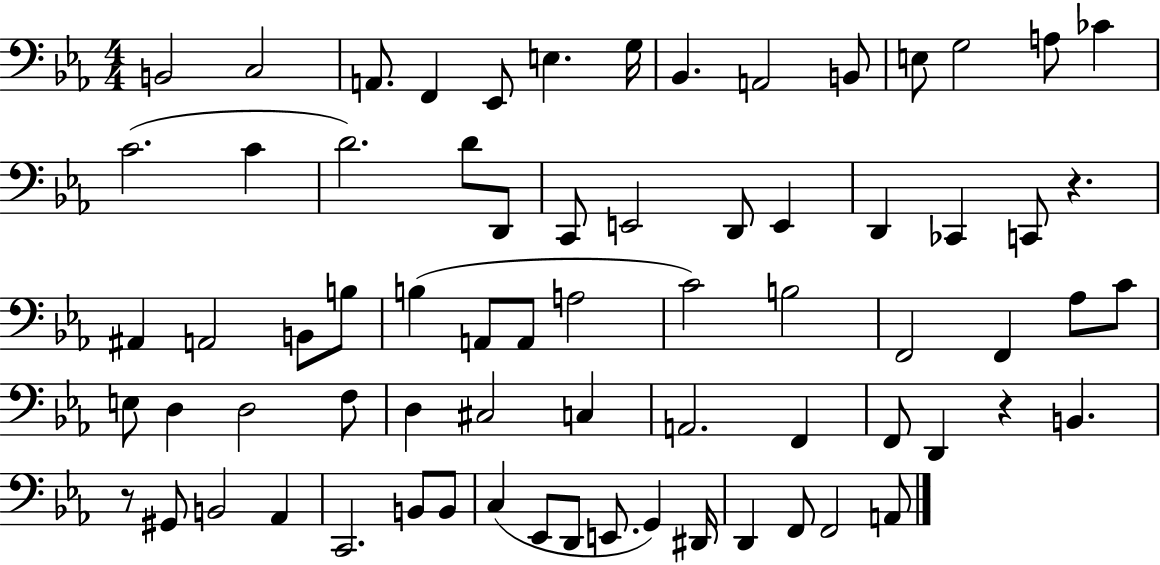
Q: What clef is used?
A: bass